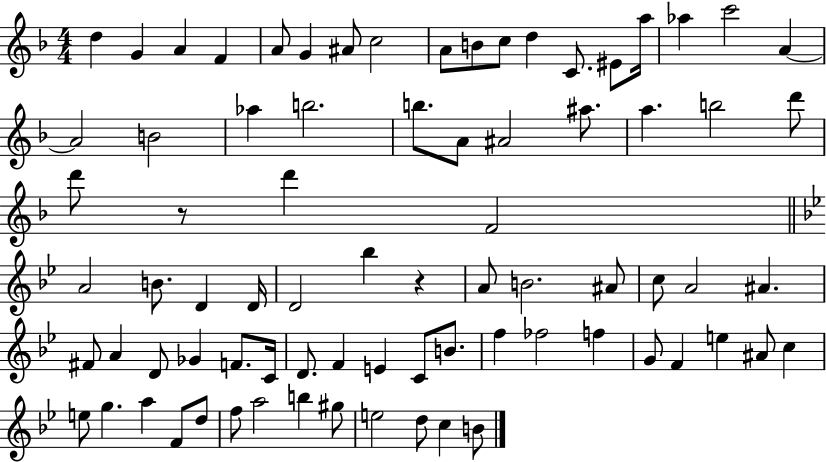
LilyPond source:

{
  \clef treble
  \numericTimeSignature
  \time 4/4
  \key f \major
  d''4 g'4 a'4 f'4 | a'8 g'4 ais'8 c''2 | a'8 b'8 c''8 d''4 c'8. eis'8 a''16 | aes''4 c'''2 a'4~ | \break a'2 b'2 | aes''4 b''2. | b''8. a'8 ais'2 ais''8. | a''4. b''2 d'''8 | \break d'''8 r8 d'''4 f'2 | \bar "||" \break \key g \minor a'2 b'8. d'4 d'16 | d'2 bes''4 r4 | a'8 b'2. ais'8 | c''8 a'2 ais'4. | \break fis'8 a'4 d'8 ges'4 f'8. c'16 | d'8. f'4 e'4 c'8 b'8. | f''4 fes''2 f''4 | g'8 f'4 e''4 ais'8 c''4 | \break e''8 g''4. a''4 f'8 d''8 | f''8 a''2 b''4 gis''8 | e''2 d''8 c''4 b'8 | \bar "|."
}